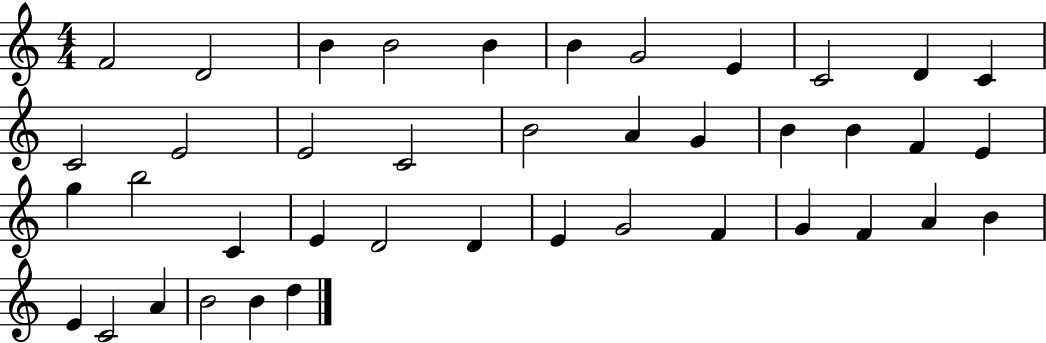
X:1
T:
M:4/4
L:1/8
K:C
F4 D4 | B2 B4 B2 | B2 G4 E2 | C4 D2 C2 |
C4 E4 | E4 C4 | B4 A2 G2 | B2 B2 F2 E2 |
g2 b4 C2 | E2 D4 D2 | E2 G4 F2 | G2 F2 A2 B2 |
E2 C4 A2 | B4 B2 d2 |]